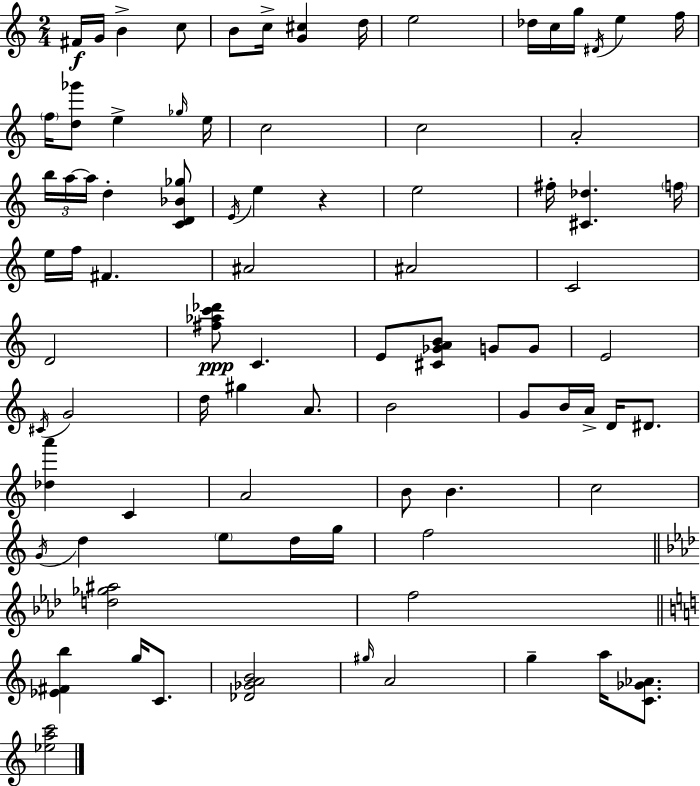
X:1
T:
M:2/4
L:1/8
K:C
!f!^F/2 G/2 !accent!B2 c | B !accent!c/2 [G^c]2 d/2 | e4 | _d/2 c/2 g/2 {/^D/2} e2 f/2 |
f/2 [d_g'] !accent!e2 {_g/2} e/2 | c4 | c4 | .A4 |
(3b/2 a/2- a/2 .d2 [CD_B_g] | {/E/2} e2 z2 | e4 | .^f/2 [^C_d]3 =f/2 |
e/2 f/2 ^F3 | ^A4 | ^A4 | C4 |
D4 | !ppp![^f_ac'_d'] C3 | E [^C_GAB] =G =G | E4 |
{/^C/2} G4 | d/2 ^g2 A3/2 | B4 | G B/2 !accent!A/2 D/2 ^D3/2 |
[_da']2 C2 | A4 | B B3 | c4 |
{/G/2} d2 e d/2 g/2 | f4 ||
K:Ab
[=d_g^a]4 | f4 ||
K:C
[_E^Fb]2 g/2 C3/2 | [_D_GAB]4 | {^g/2} A4 | !tenuto!g2 a/2 [C_G_A]3/2 |
[_eac']4 |]